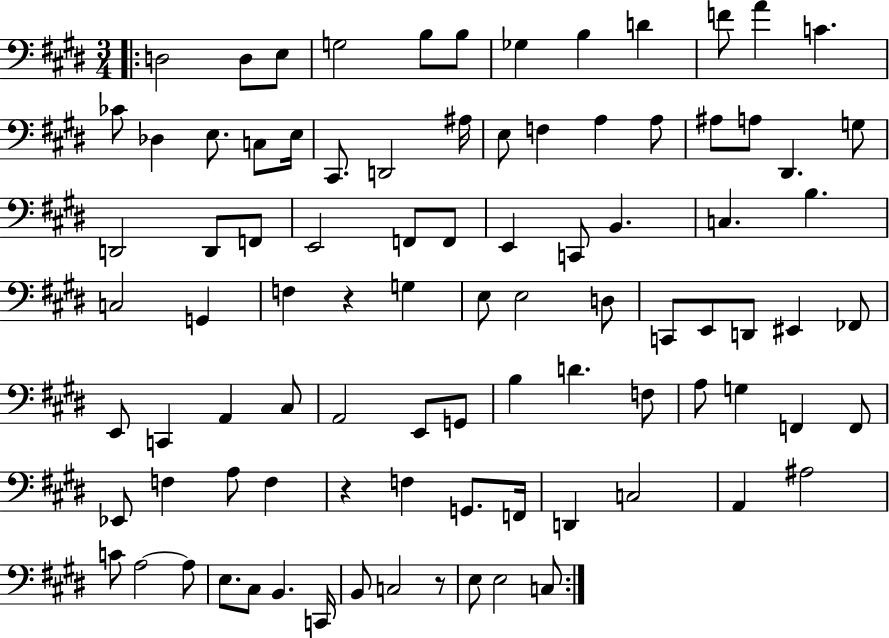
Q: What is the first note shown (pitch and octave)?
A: D3